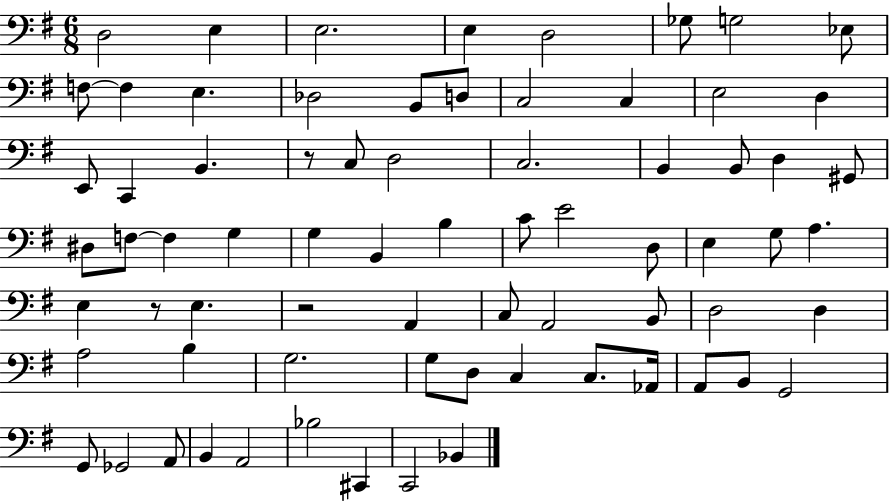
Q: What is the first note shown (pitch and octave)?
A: D3